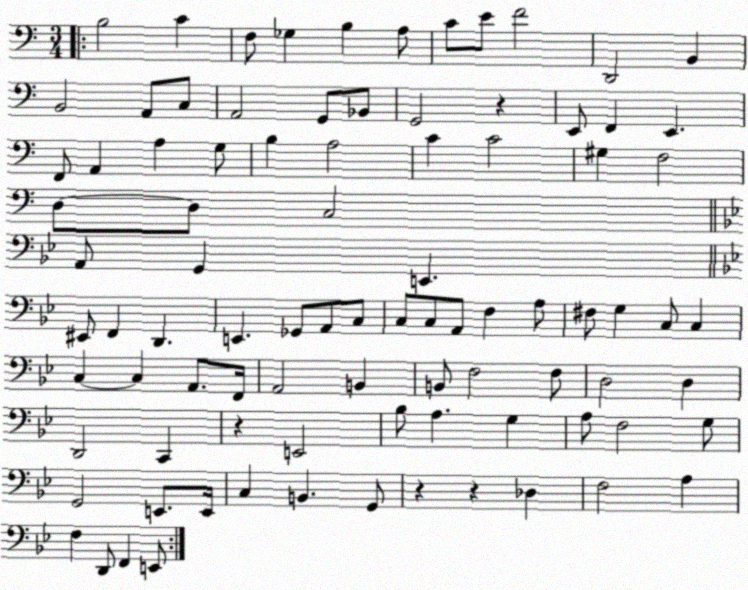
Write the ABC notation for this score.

X:1
T:
M:3/4
L:1/8
K:C clef=bass
|: B,4 C2 | F, _G,2 B,2 A, | C E F4 | D,,4 B,,2 |
B,,4 A,, C, | A,,4 G,, _B,, | G,,4 z2 | E,, F,,2 E,,3 |
F,, A,,2 A,2 G, | B,2 A,4 | C2 C4 | ^G,2 F,4 |
D,- D, C,4 ||
K:Bb clef=bass
A,, G,,2 =E,,3 ||
K:Bb clef=bass
^E,, F,,2 D,,3 | =E,,3 _G,, A,, C, | C, C, A,, F,2 A, | ^F, G,2 C, C,2 |
C,2- C,2 A,,3/2 F,,/2 | A,,4 =B,,2 | =B,, F,4 F, | D,4 D,2 |
D,,4 C,,2 | z2 =E,,4 | B, A,3 G,2 | A, F,4 G, |
G,,4 =E,,3/2 =E,,/2 | C,2 =B,,3 G,, | z2 z2 _D,2 | F,4 A,2 |
F,2 D,, F,,2 =E,, :|